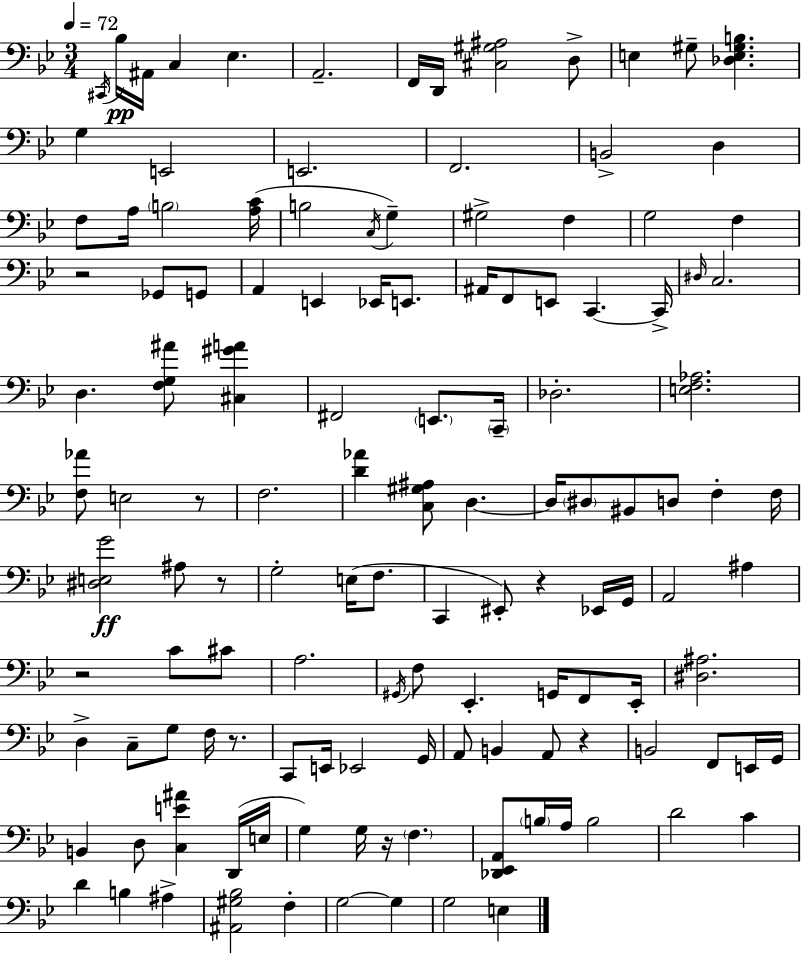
X:1
T:
M:3/4
L:1/8
Q:1/4=72
K:Gm clef=bass
{/^C,,/2} !pp!B,/2 ^A,,/2 =C,2 E,3 | !tenuto!A,,6 | F,,/2 D,,/2 [^C,^G,^A,]4 !accent!D, | =E,2 !tenuto!^G, [_D,=E,^G,=B,]3 |
G,2 =E,,4 | =E,,6 | F,,6 | !accent!=B,,4 D,2 |
F, A,/2 =B,4 ([A,C]/2 | =B,4 {/C,/2} !tenuto!G,2) | !accent!^G,4 F,2 | G,4 F,2 |
z4 _G,, =G,, | A,,2 =E,,2 _E,,/2 =E,,3/2 | ^A,,/2 F,, =E,, C,,3- !accent!C,,/2 | {^D,/2} C,6 |
D,3 [F,G,^A] [^C,^G=A]2 | ^F,,4 =E,,3/2 !tenuto!C,,/2 | ._D,6 | [=E,F,_A,]6 |
[F,_A] =E,4 z | F,6 | [D_A]2 [C,^G,^A,] D,3- | D,/2 ^D, ^B,, =D, .F,2 F,/2 |
!ff![^D,=E,G]4 ^A, z | .G,4 (=E,/2 F,3/2 | C,,2 .^E,,) z2 _E,,/2 G,,/2 | A,,4 ^A,2 |
z4 C ^C | A,6 | {/^G,,/2} F, .E,,3 =G,,/2 F,, .E,,/2 | [^D,^A,]6 |
!accent!D,2 !tenuto!C, G, F,/2 z3/2 | C,, =E,,/2 _E,,4 G,,/2 | A,, =B,,2 A,, z2 | =B,,4 F,, =E,,/2 G,,/2 |
=B,,2 D, [C,=E^A]2 (D,,/2 =E,/2 | G,2) G,/2 z/2 F,3 | [_D,,E,,A,,] =B,/2 A,/2 =B,4 | D4 C2 |
D2 =B,2 !accent!^A,2 | [^A,,^G,B,]4 .F,2 | G,4- G,2 | G,4 =E,2 |]